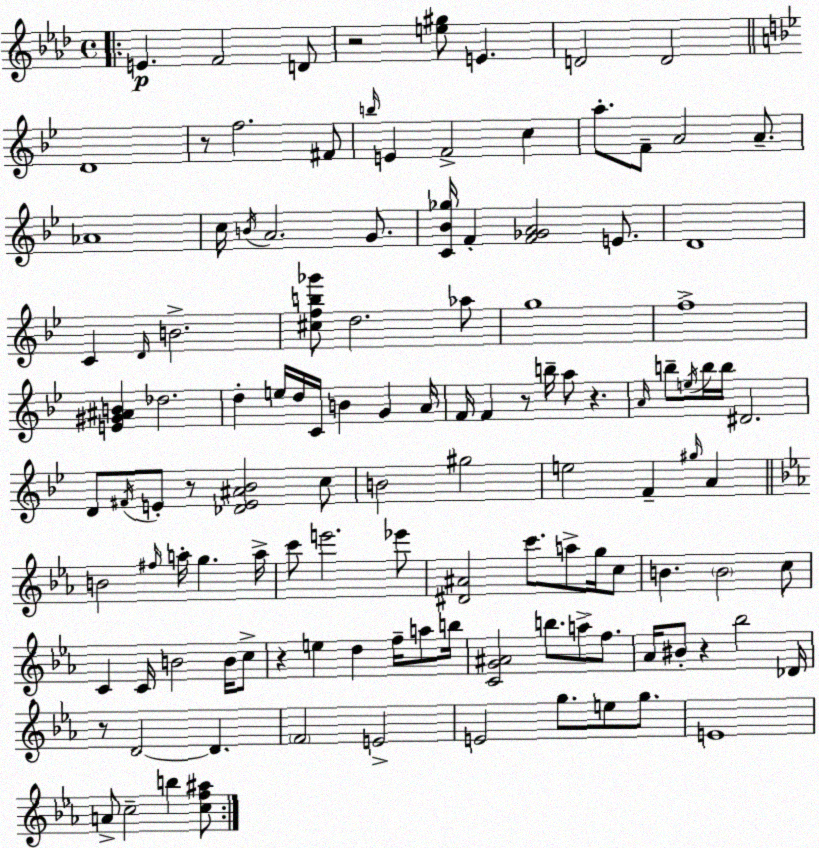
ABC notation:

X:1
T:
M:C
L:1/8
K:Fm
|: !p!=E3 F4 =D | z4 [=e^g] =E3 | =D4 =D4 ||
K:Bb
D8 | z f6 ^F | {=b/2} =E2 !accent!F4 c2 | .a3/2 !tenuto!F A4 !tenuto!A3/2 |
_A8 | c/2 {/=B/2} A6 G3/2 | [CB_g]/2 .F2 [F_GA]4 =E3/2 | D8 |
C2 {D/2} !accent!=B6 | [^cf=b_g'] d6 _a | g8 | !accent!f8 |
[=E^G^A=B]2 _d6 | .d2 =e/2 d/2 C/2 =B2 G2 A/2 | F/2 F2 z !tenuto!=b/2 a z3 | {A/2} !tenuto!=b {/=e/2} =b/2 =b/2 ^D6 |
D {/^F/2} .=E z [_D=E^AB]4 c | =B4 ^g4 | =e4 !tenuto!F2 {^g/2} A2 ||
K:Eb
=B4 {^f/2} .=a/2 g3 !accent!=a/2 | c' =e'6 _e' | [^D^A]4 c'3/2 !accent!=a g/2 c | =B3 =B4 c |
C2 C/2 =B4 =B/2 !accent!c | z2 =e2 d2 !tenuto!f/2 =a =b/2 | [CG^A]4 =b3/2 !accent!=a f3/2 | A/2 .^B z2 _b4 _D/2 |
z D4- D3 | F4 !accent!=E4 | =E4 g3/2 =e g3/2 | =E8 |
!accent!=A !tenuto!c4 =b2 [cf^a] :|